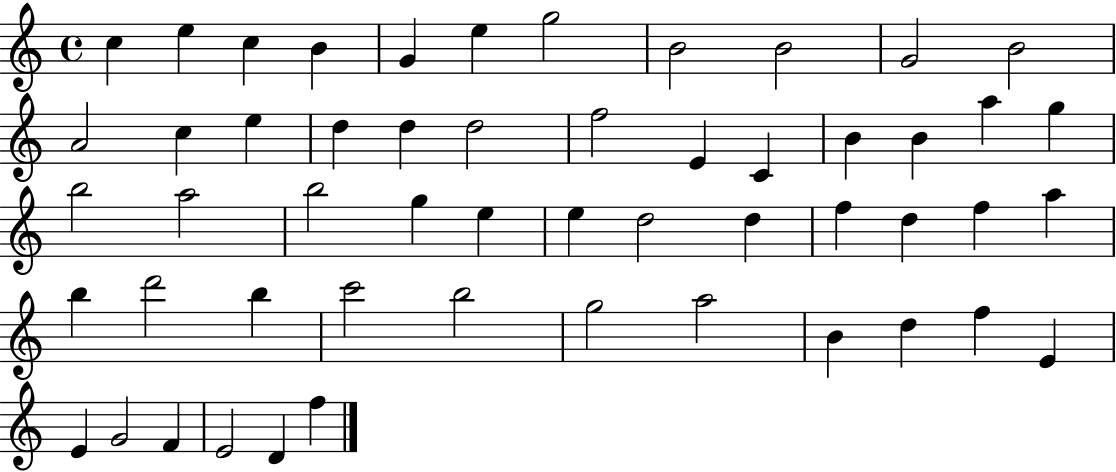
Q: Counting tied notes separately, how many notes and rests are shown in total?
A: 53